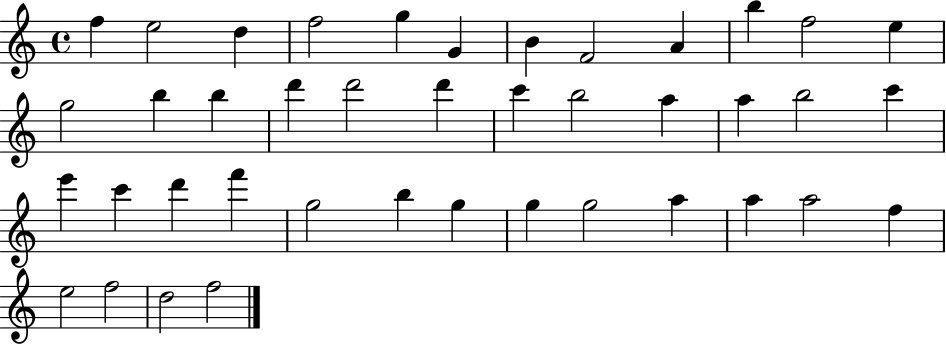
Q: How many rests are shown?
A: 0